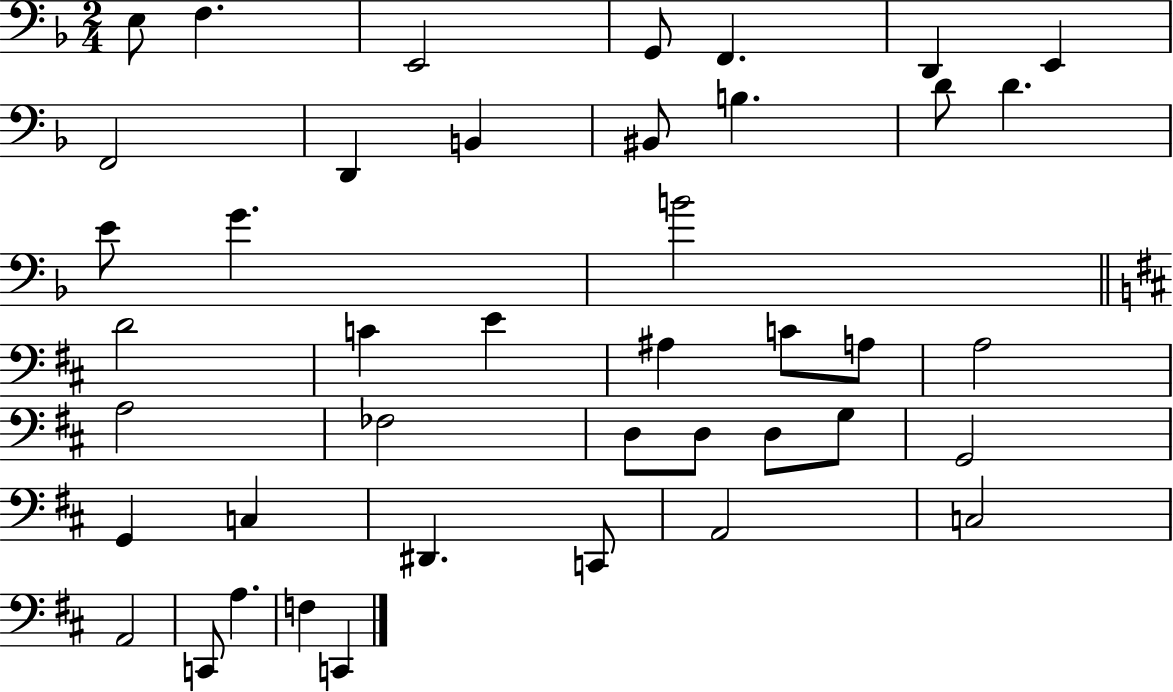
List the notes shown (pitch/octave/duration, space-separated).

E3/e F3/q. E2/h G2/e F2/q. D2/q E2/q F2/h D2/q B2/q B#2/e B3/q. D4/e D4/q. E4/e G4/q. B4/h D4/h C4/q E4/q A#3/q C4/e A3/e A3/h A3/h Fb3/h D3/e D3/e D3/e G3/e G2/h G2/q C3/q D#2/q. C2/e A2/h C3/h A2/h C2/e A3/q. F3/q C2/q